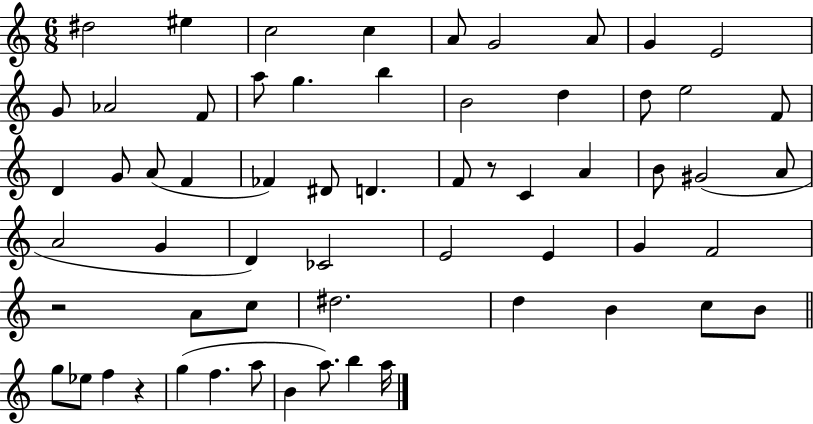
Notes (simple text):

D#5/h E#5/q C5/h C5/q A4/e G4/h A4/e G4/q E4/h G4/e Ab4/h F4/e A5/e G5/q. B5/q B4/h D5/q D5/e E5/h F4/e D4/q G4/e A4/e F4/q Fb4/q D#4/e D4/q. F4/e R/e C4/q A4/q B4/e G#4/h A4/e A4/h G4/q D4/q Cb4/h E4/h E4/q G4/q F4/h R/h A4/e C5/e D#5/h. D5/q B4/q C5/e B4/e G5/e Eb5/e F5/q R/q G5/q F5/q. A5/e B4/q A5/e. B5/q A5/s